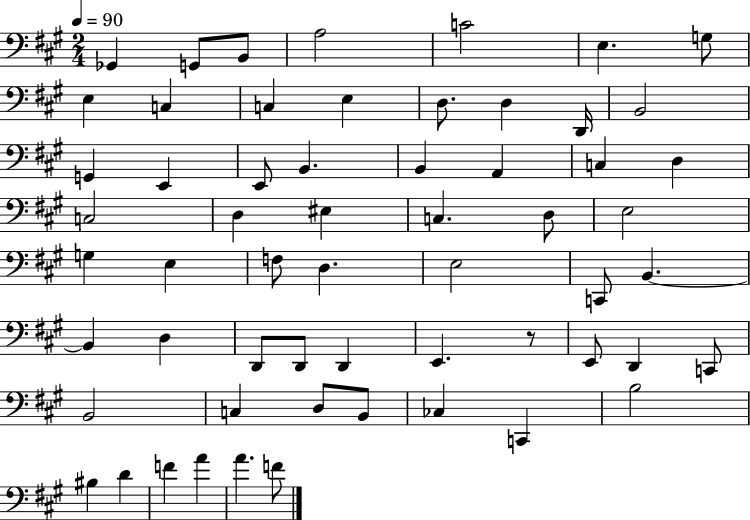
Gb2/q G2/e B2/e A3/h C4/h E3/q. G3/e E3/q C3/q C3/q E3/q D3/e. D3/q D2/s B2/h G2/q E2/q E2/e B2/q. B2/q A2/q C3/q D3/q C3/h D3/q E#3/q C3/q. D3/e E3/h G3/q E3/q F3/e D3/q. E3/h C2/e B2/q. B2/q D3/q D2/e D2/e D2/q E2/q. R/e E2/e D2/q C2/e B2/h C3/q D3/e B2/e Cb3/q C2/q B3/h B#3/q D4/q F4/q A4/q A4/q. F4/e